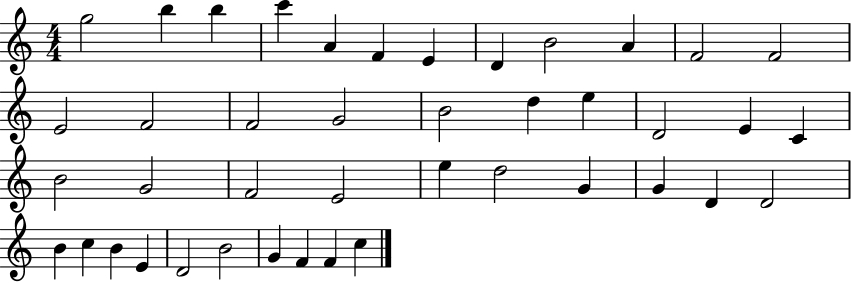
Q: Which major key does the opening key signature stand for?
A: C major